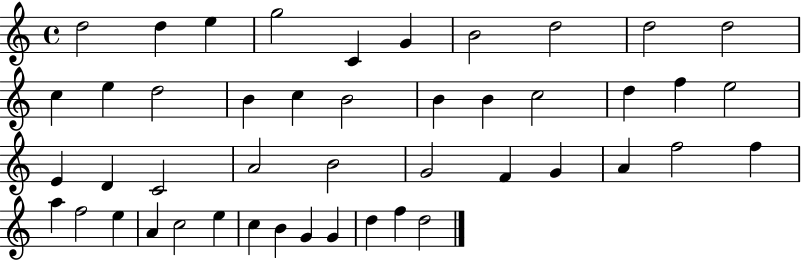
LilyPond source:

{
  \clef treble
  \time 4/4
  \defaultTimeSignature
  \key c \major
  d''2 d''4 e''4 | g''2 c'4 g'4 | b'2 d''2 | d''2 d''2 | \break c''4 e''4 d''2 | b'4 c''4 b'2 | b'4 b'4 c''2 | d''4 f''4 e''2 | \break e'4 d'4 c'2 | a'2 b'2 | g'2 f'4 g'4 | a'4 f''2 f''4 | \break a''4 f''2 e''4 | a'4 c''2 e''4 | c''4 b'4 g'4 g'4 | d''4 f''4 d''2 | \break \bar "|."
}